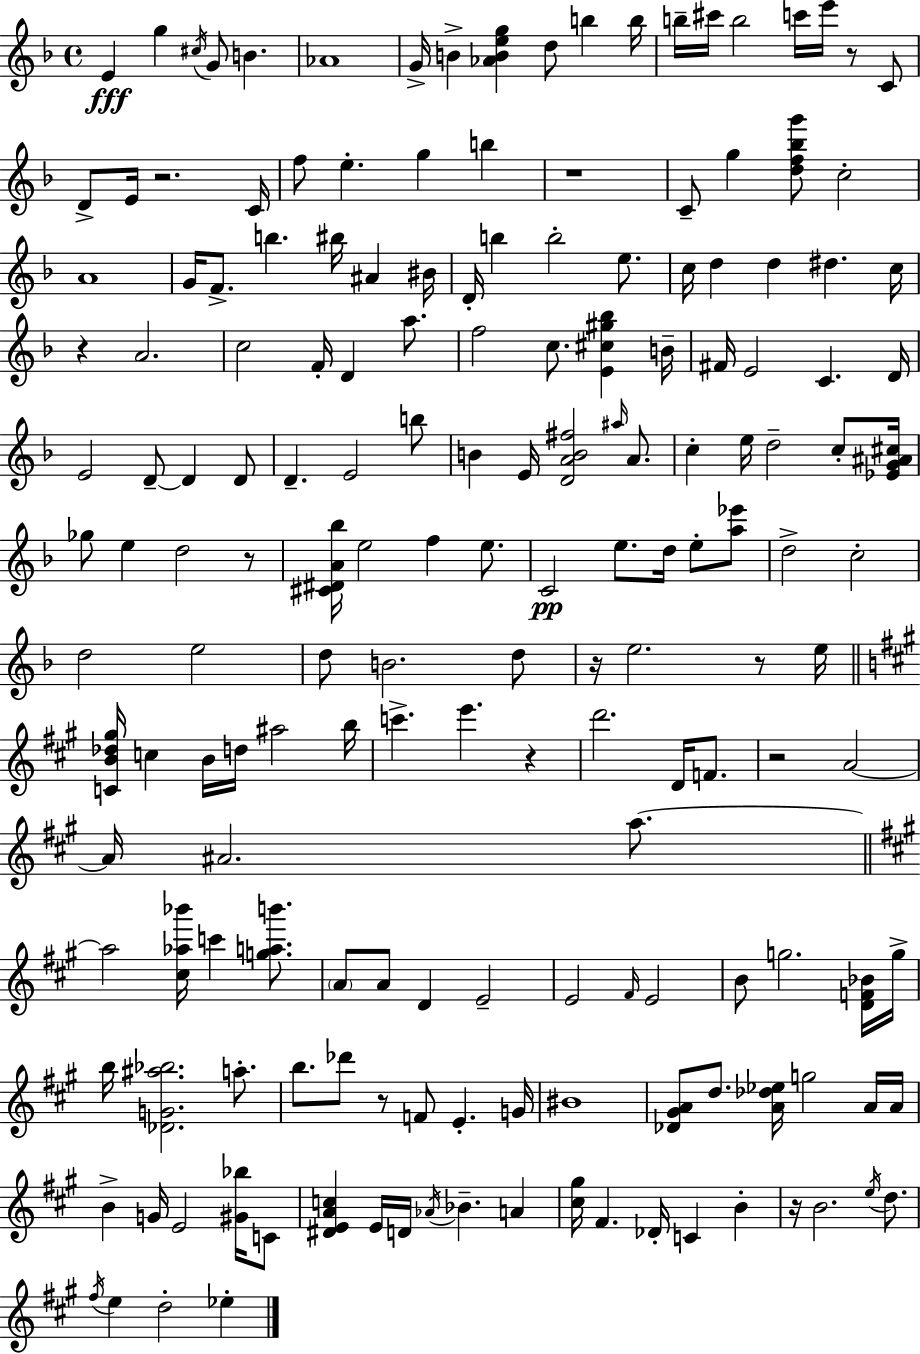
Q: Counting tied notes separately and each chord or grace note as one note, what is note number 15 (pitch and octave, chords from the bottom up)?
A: B5